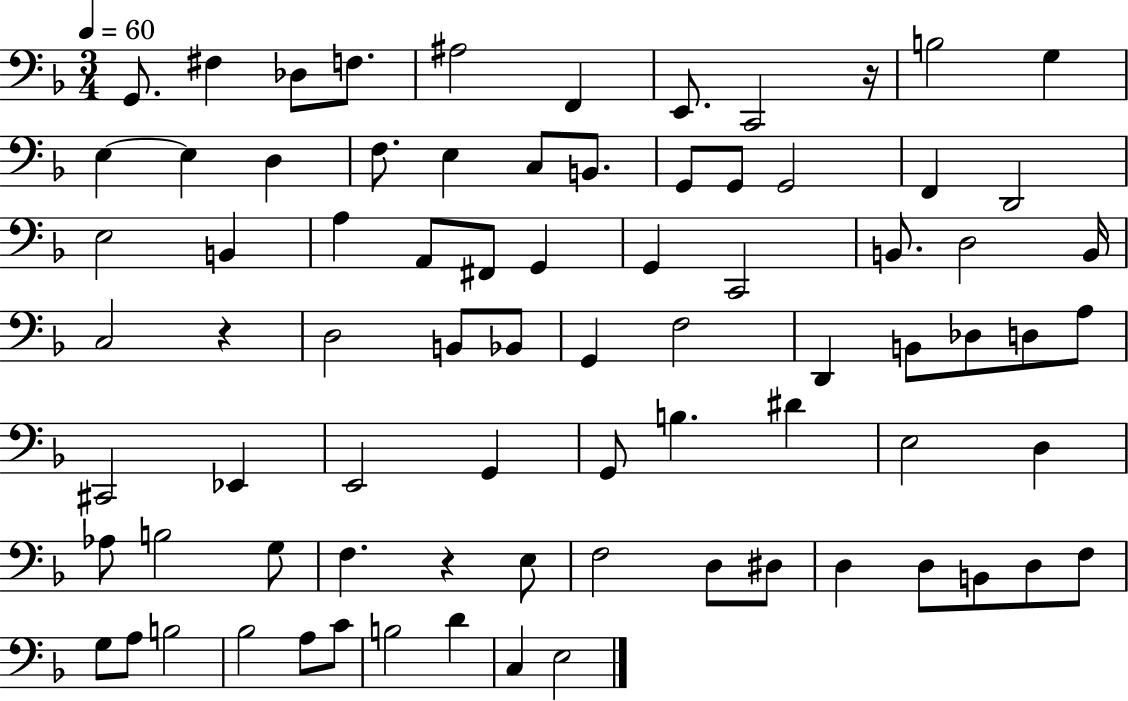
X:1
T:
M:3/4
L:1/8
Q:1/4=60
K:F clef=bass
G,,3/2 ^F,2 _D, =F,3/2 | ^A,4 F,,2 | E,,3/2 C,,4 z/2 | =B,4 G,2 |
E,2- E,2 D,2 | F,3/2 E,2 C, =B,,3/2 | G,, G,, G,,4 | F,,2 D,,4 |
E,4 =B,,2 | A,2 A,, ^F,, G,,2 | G,,2 C,,4 | =B,,3/2 D,4 =B,,/2 |
C,4 z2 | D,4 =B,, _B,, | G,,2 F,4 | D,,2 =B,, _D, =D, A, |
^C,,4 _E,,2 | E,,4 G,,2 | G,, =B,3 ^D2 | E,4 D,2 |
_A, =B,4 G, | F,3 z2 E, | F,4 D, ^D, | D,2 D, =B,, D, F, |
G, A, =B,4 | B,4 A, C | =B,4 D2 | C,2 E,4 |]